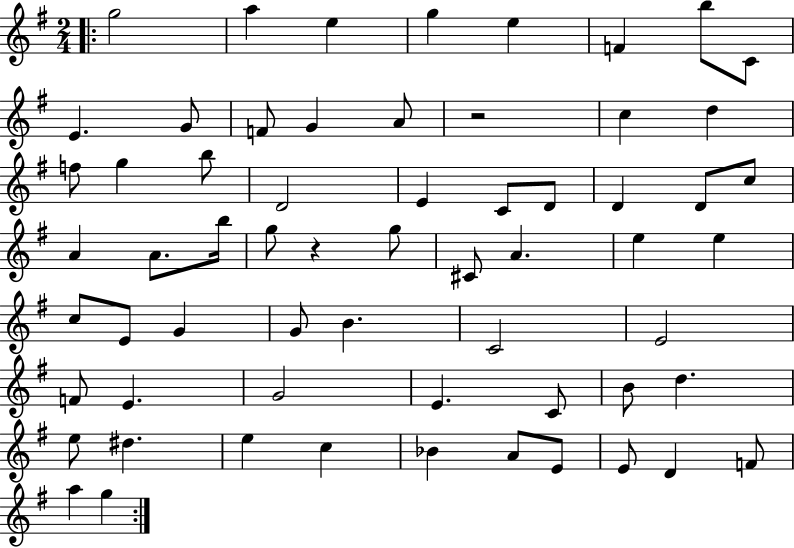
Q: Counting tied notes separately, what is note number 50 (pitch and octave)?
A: D#5